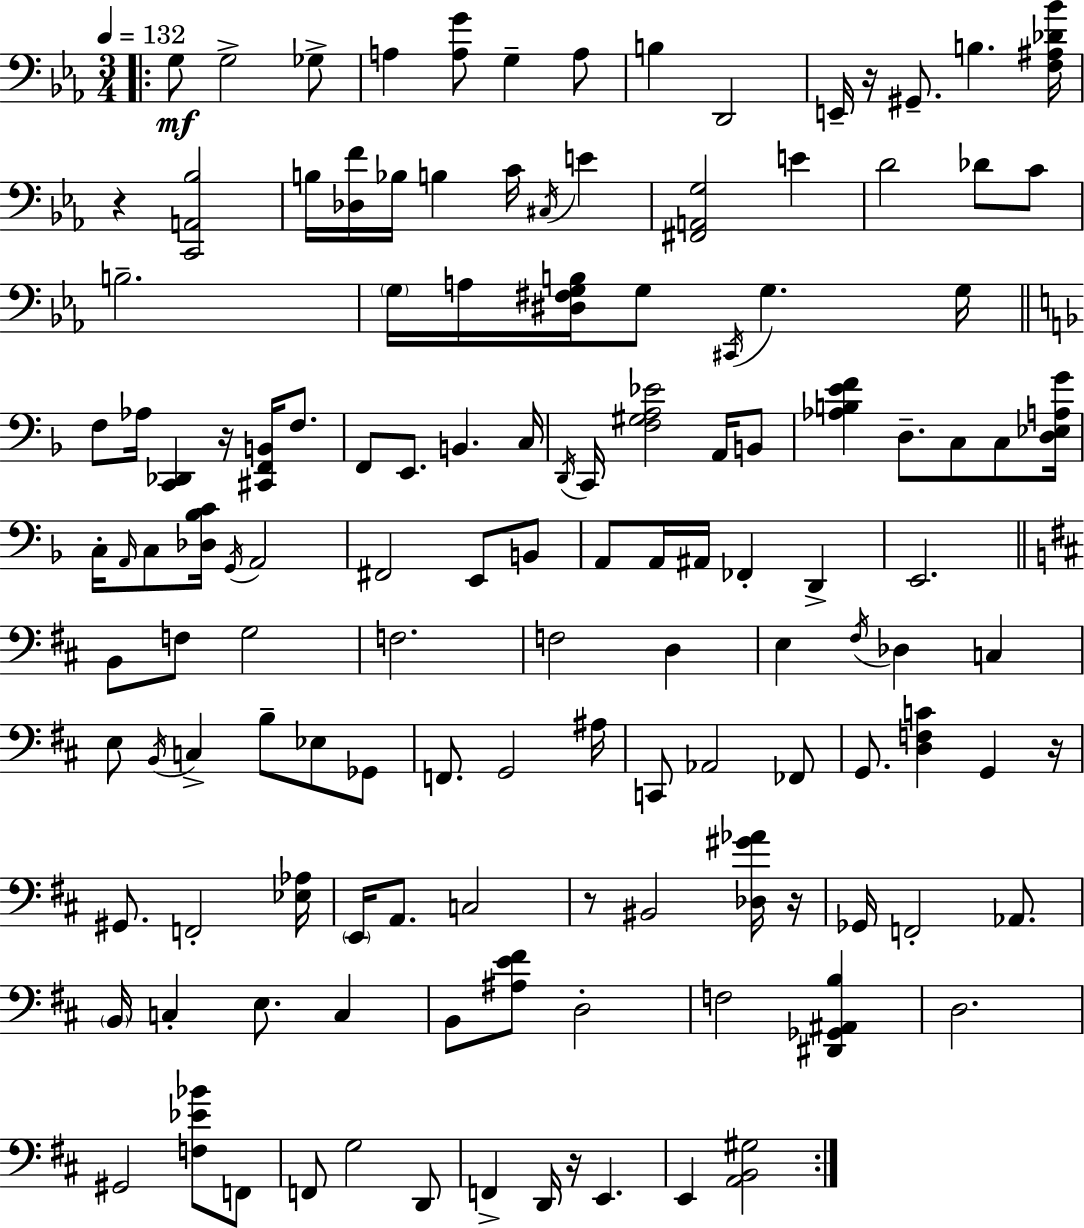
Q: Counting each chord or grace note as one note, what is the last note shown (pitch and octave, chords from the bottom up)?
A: [A2,B2,G#3]